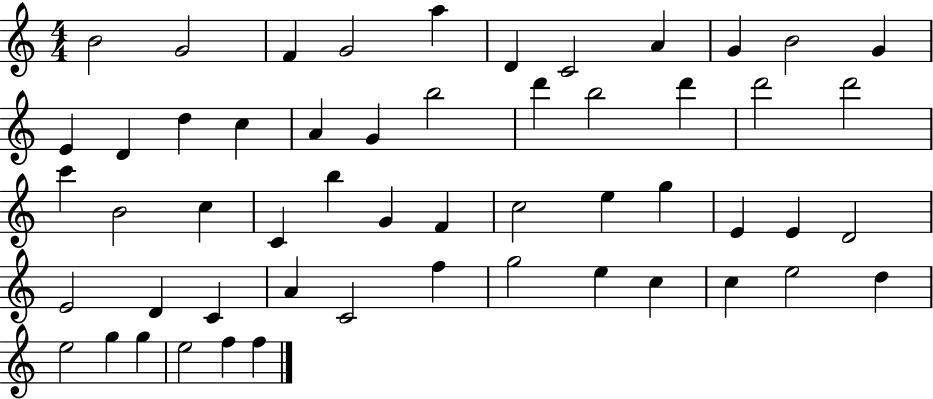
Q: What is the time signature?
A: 4/4